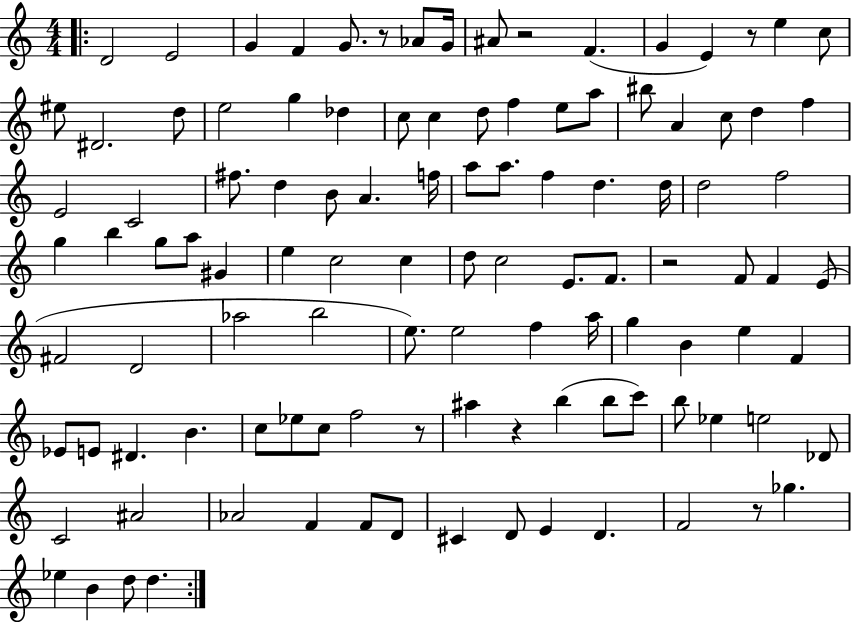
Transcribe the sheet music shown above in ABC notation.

X:1
T:
M:4/4
L:1/8
K:C
|: D4 E4 | G2 F2 G3/2 z _A G/2 | ^A z4 (F3 | G2 E2) z e2 c |
^e ^D6 =d | e4 g2 _d2 | c c2 d f2 e a | ^b A2 c d2 f2 |
E4 C4 | ^f3/2 d2 B A3 =f/2 | a a3/2 f2 d3 d/2 | d4 f4 |
g2 b2 g a ^G2 | e2 c4 c2 | d c4 E3/2 F3/2 | z4 F F2 (E |
^F4 D4 | _a4 b4 | e3/2) e4 f2 a/2 | g2 B2 e2 F2 |
_E =E ^D3 B3 | c _e c f4 z | ^a2 z2 (b2 b c') | b _e2 =e4 _D |
C4 ^A4 | _A4 F2 F D | ^C2 D E2 D3 | F4 z _g3 |
_e2 B2 d d3 :|